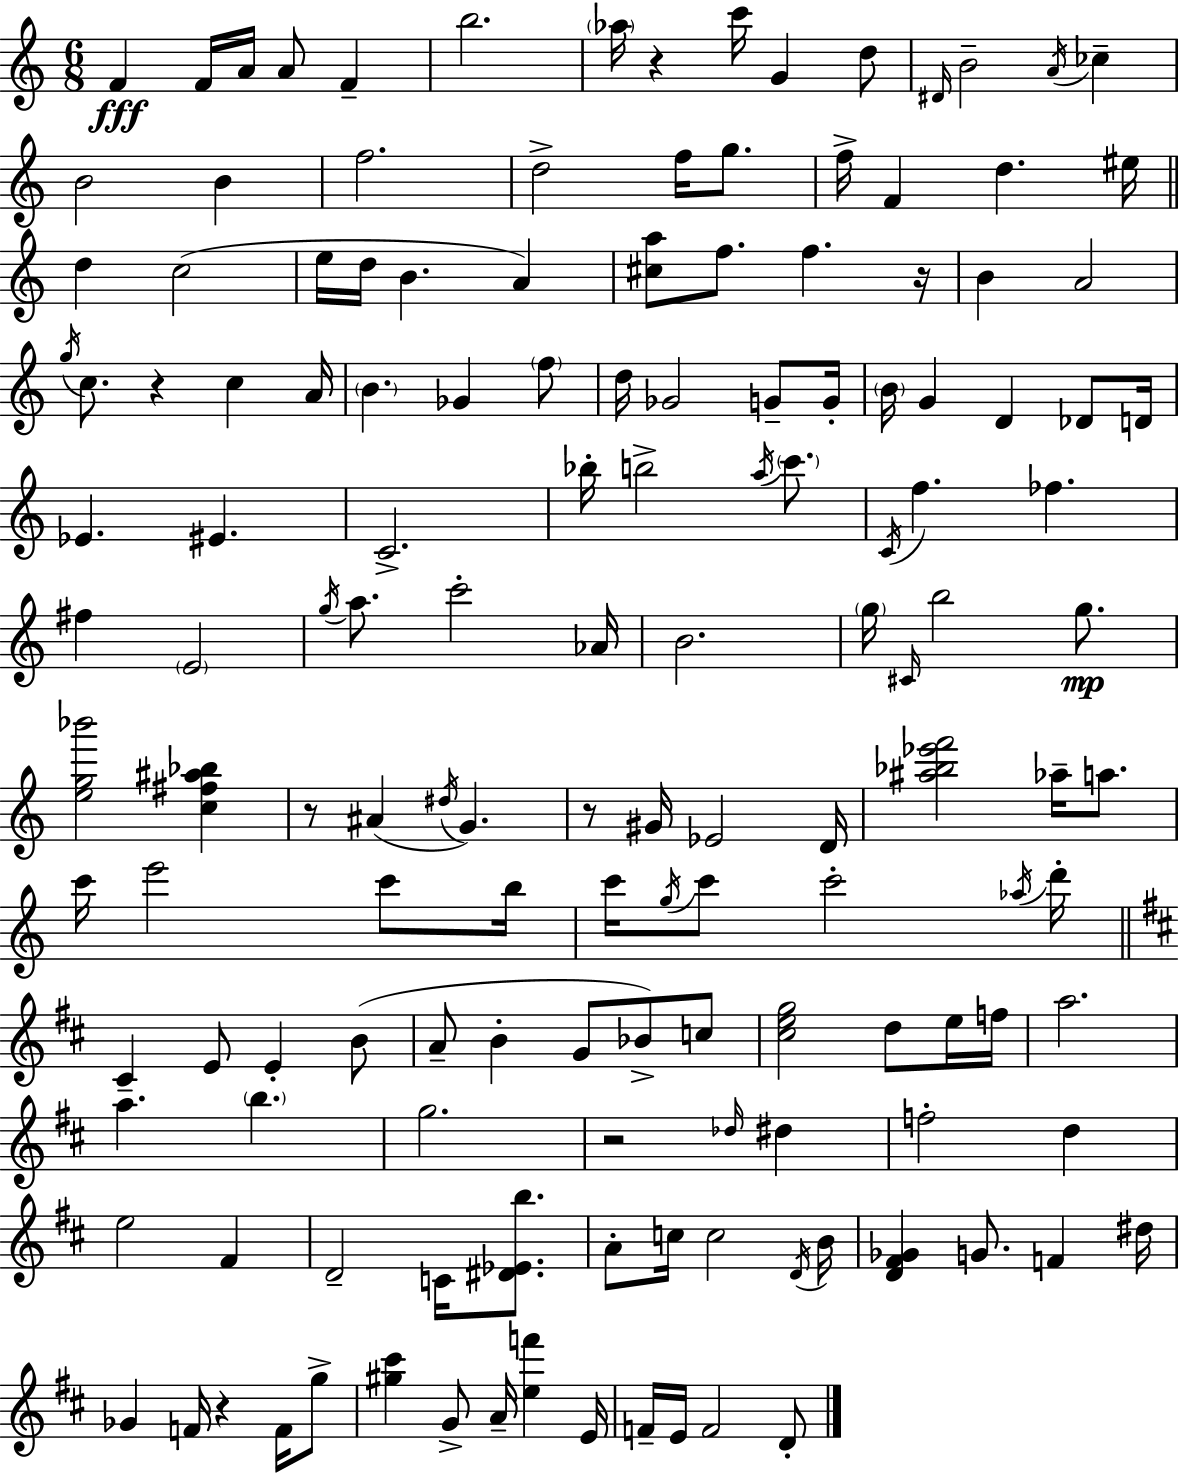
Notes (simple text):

F4/q F4/s A4/s A4/e F4/q B5/h. Ab5/s R/q C6/s G4/q D5/e {D#4/s} B4/h {A4/s} Cb5/q B4/h B4/q F5/h. D5/h F5/s G5/e. F5/s F4/q D5/q. E#5/s D5/q C5/h E5/s D5/s B4/q. A4/q [C#5,A5]/e F5/e. F5/q. R/s B4/q A4/h {G5/s} C5/e. R/q C5/q A4/s B4/q. Gb4/q F5/e D5/s Gb4/h G4/e G4/s B4/s G4/q D4/q Db4/e D4/s Eb4/q. E#4/q. C4/h. Bb5/s B5/h {A5/s} C6/e. {C4/s} F5/q. Fb5/q. F#5/q E4/h {G5/s} A5/e. C6/h Ab4/s B4/h. G5/s {C#4/s} B5/h G5/e. [E5,G5,Bb6]/h [C5,F#5,A#5,Bb5]/q R/e A#4/q {D#5/s} G4/q. R/e G#4/s Eb4/h D4/s [A#5,Bb5,Eb6,F6]/h Ab5/s A5/e. C6/s E6/h C6/e B5/s C6/s {G5/s} C6/e C6/h {Ab5/s} D6/s C#4/q E4/e E4/q B4/e A4/e B4/q G4/e Bb4/e C5/e [C#5,E5,G5]/h D5/e E5/s F5/s A5/h. A5/q. B5/q. G5/h. R/h {Db5/s} D#5/q F5/h D5/q E5/h F#4/q D4/h C4/s [D#4,Eb4,B5]/e. A4/e C5/s C5/h {D4/s} B4/s [D4,F#4,Gb4]/q G4/e. F4/q D#5/s Gb4/q F4/s R/q F4/s G5/e [G#5,C#6]/q G4/e A4/s [E5,F6]/q E4/s F4/s E4/s F4/h D4/e